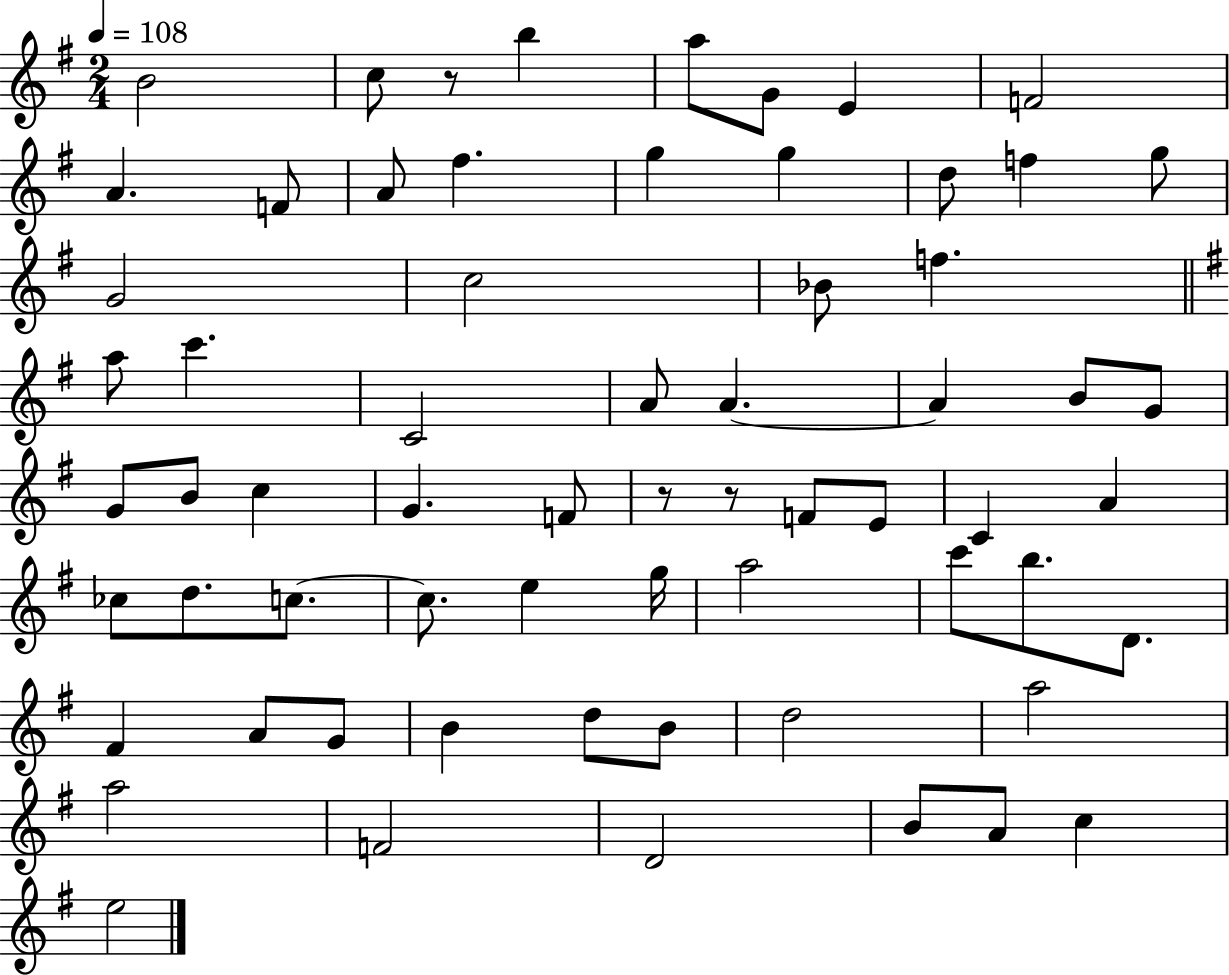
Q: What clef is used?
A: treble